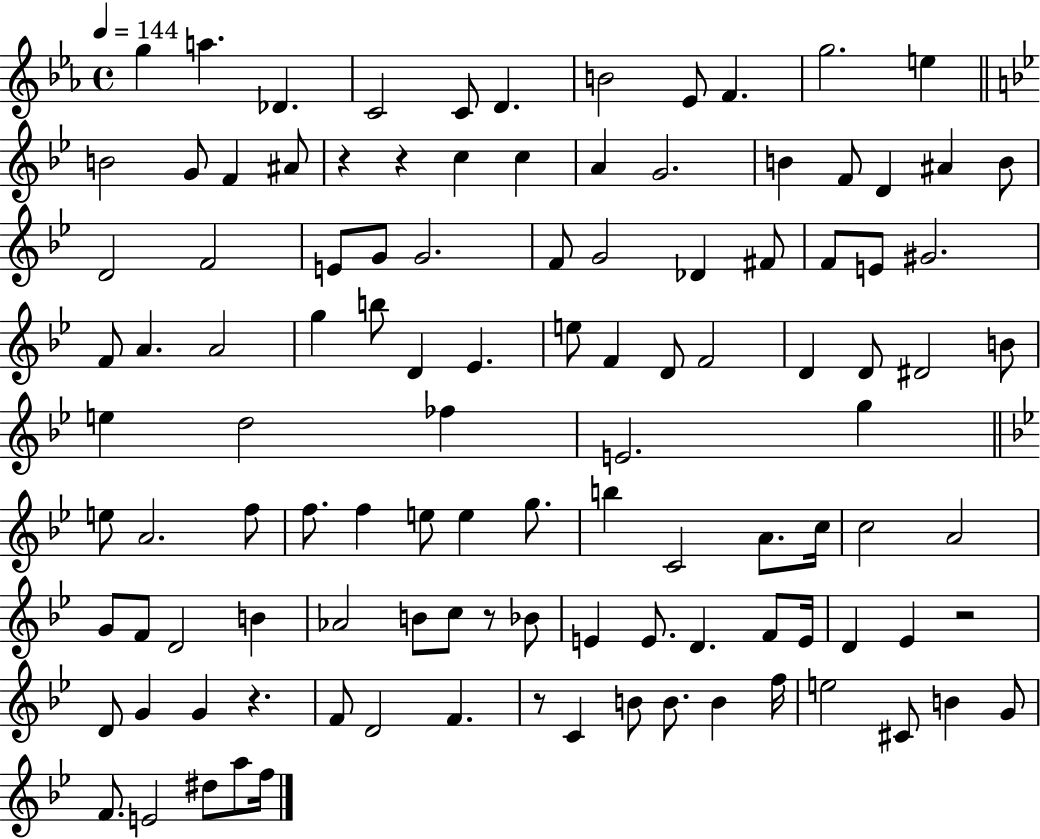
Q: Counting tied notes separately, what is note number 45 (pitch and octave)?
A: F4